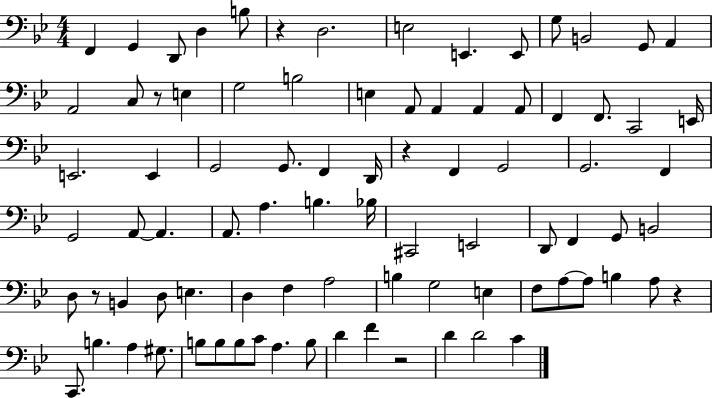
F2/q G2/q D2/e D3/q B3/e R/q D3/h. E3/h E2/q. E2/e G3/e B2/h G2/e A2/q A2/h C3/e R/e E3/q G3/h B3/h E3/q A2/e A2/q A2/q A2/e F2/q F2/e. C2/h E2/s E2/h. E2/q G2/h G2/e. F2/q D2/s R/q F2/q G2/h G2/h. F2/q G2/h A2/e A2/q. A2/e. A3/q. B3/q. Bb3/s C#2/h E2/h D2/e F2/q G2/e B2/h D3/e R/e B2/q D3/e E3/q. D3/q F3/q A3/h B3/q G3/h E3/q F3/e A3/e A3/e B3/q A3/e R/q C2/e. B3/q. A3/q G#3/e. B3/e B3/e B3/e C4/e A3/q. B3/e D4/q F4/q R/h D4/q D4/h C4/q